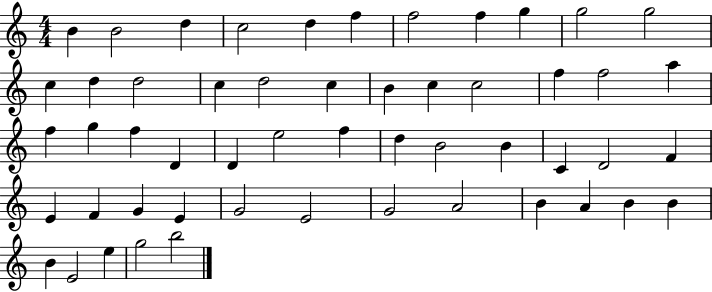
B4/q B4/h D5/q C5/h D5/q F5/q F5/h F5/q G5/q G5/h G5/h C5/q D5/q D5/h C5/q D5/h C5/q B4/q C5/q C5/h F5/q F5/h A5/q F5/q G5/q F5/q D4/q D4/q E5/h F5/q D5/q B4/h B4/q C4/q D4/h F4/q E4/q F4/q G4/q E4/q G4/h E4/h G4/h A4/h B4/q A4/q B4/q B4/q B4/q E4/h E5/q G5/h B5/h